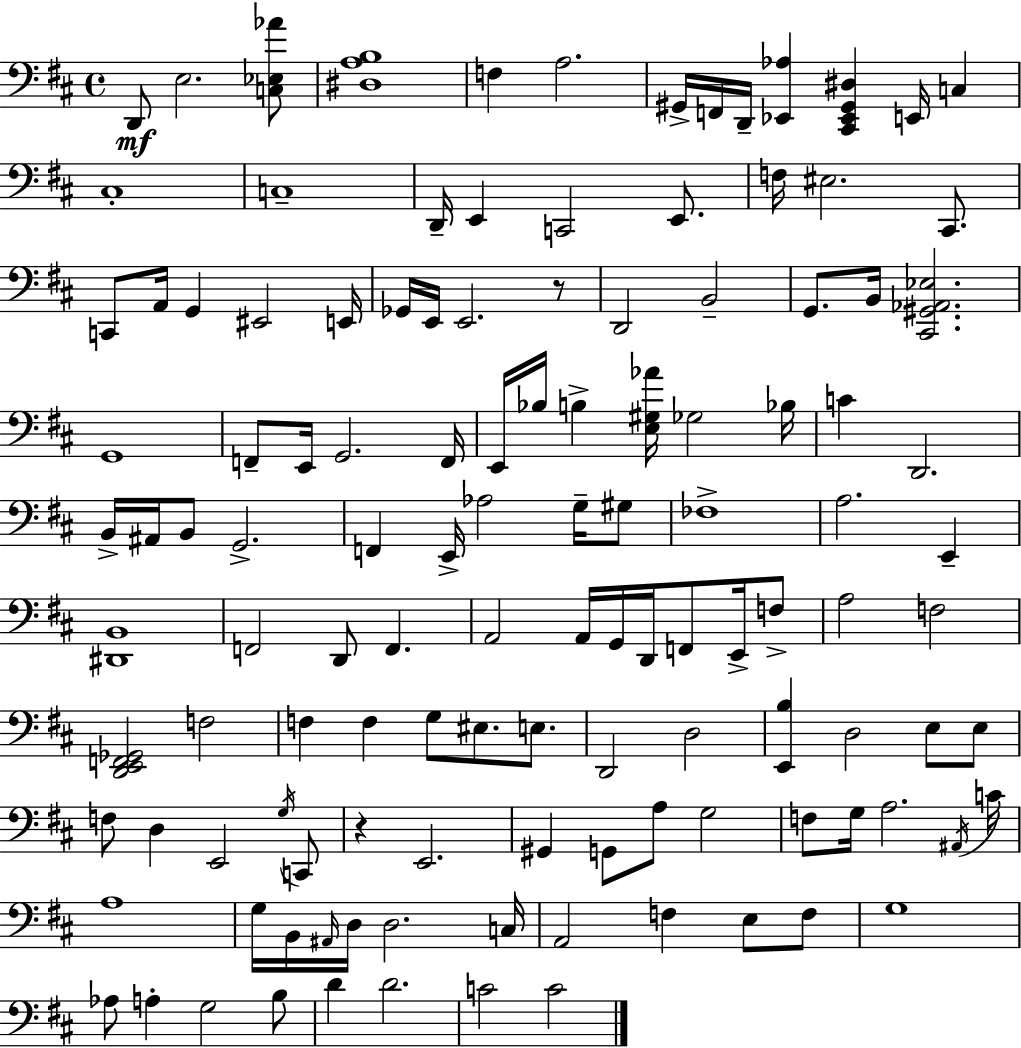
X:1
T:
M:C
L:1/8
K:D clef=bass
!mf!D,, E,6 [=C,_E,_A] | [^D,A,B,]8 | =F,2 A,6 | !accent!^G,,/2 =F,,/2 !tenuto!D,,/2 [_E,,_A,]2 [C,,_E,,^G,,^D,]2 =E,,/2 =C,2 |
.C,8 | !tenuto!=C,8 | !tenuto!D,,/2 E,,2 =C,,4 E,,3/2 | =F,/2 ^E,6 C,,3/2 |
=C,, A,,/2 G,,2 ^E,,4 =E,,/2 | _G,,/2 E,,/2 E,,6 z | D,,4 !tenuto!B,,4 | G,,3/2 B,,/2 [C,,^G,,_A,,_E,]6 |
G,,8 | !tenuto!=F,, E,,/2 G,,6 =F,,/2 | E,,/2 _B,/2 !accent!=B,2 [E,^G,_A]/2 _G,4 _B,/2 | =C2 D,,6 |
!accent!B,,/2 ^A,,/2 B,, !accent!G,,6 | =F,,2 !accent!E,,/2 _A,4 !tenuto!G,/2 ^G, | !accent!_F,8 | A,6 !tenuto!E,,2 |
[^D,,B,,]8 | =F,,4 D,, =F,,3 | A,,4 A,,/2 G,,/2 D,,/2 =F,, !accent!E,,/2 !accent!=F, | A,4 =F,4 |
[D,,E,,=F,,_G,,]4 =F,4 | =F,2 =F,2 G, ^E,3/2 =E,3/2 | D,,4 D,4 | [E,,B,]2 D,4 E, E, |
=F, D,2 E,,4 {/G,/2} =C,, | z2 E,,6 | ^G,,2 =G,, A, =G,4 | =F, G,/2 A,6 {/^A,,/2} =C/2 |
A,8 | G,/2 B,,/2 {^A,,/2} D,/2 D,6 =C,/2 | A,,4 =F,2 E, =F, | G,8 |
_A, .=A,2 G,4 B, | D2 D6 | =C4 =C4 |]